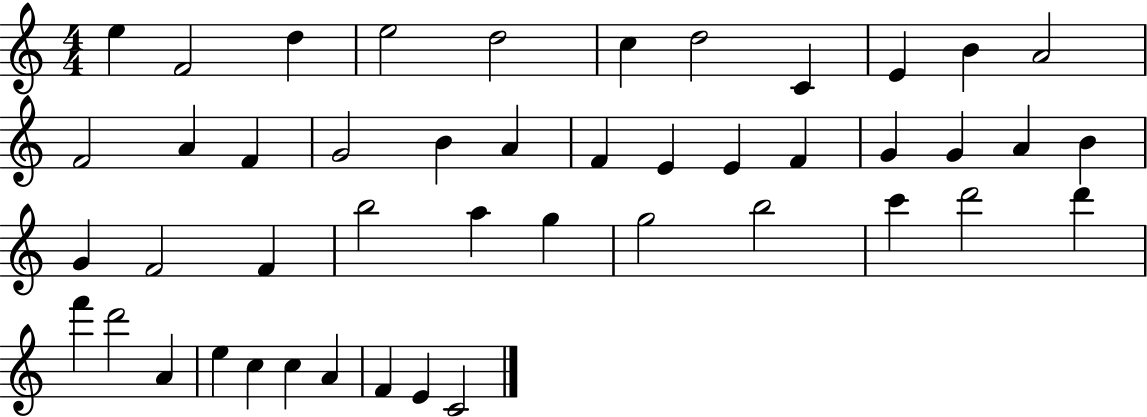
X:1
T:
M:4/4
L:1/8
K:C
e2 F4 d2 | e4 d4 | c2 d4 C2 | E2 B2 A4 |
F4 A2 F2 | G4 B2 A2 | F2 E2 E2 F2 | G2 G2 A2 B2 |
G2 F4 F2 | b4 a2 g2 | g4 b4 | c'2 d'4 d'2 |
f'2 d'4 A2 | e2 c2 c2 A2 | F2 E2 C4 |]